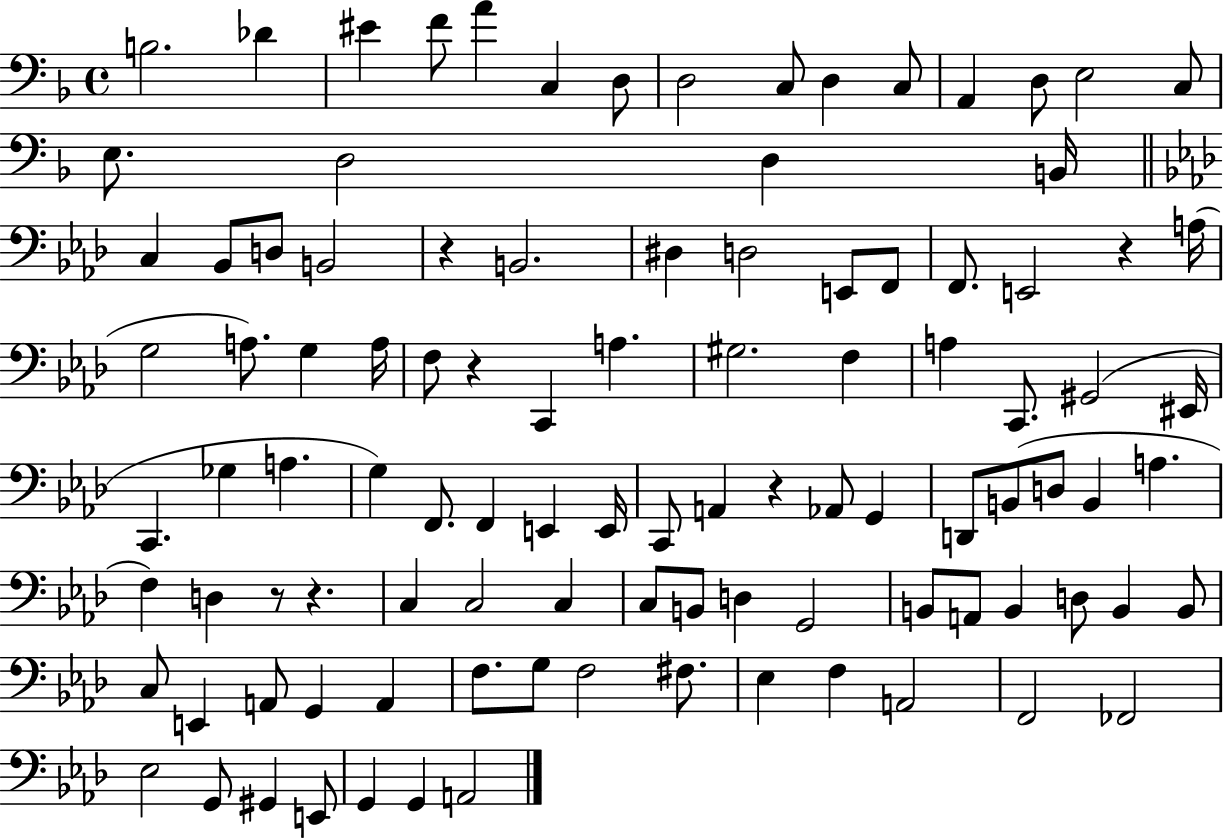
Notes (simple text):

B3/h. Db4/q E#4/q F4/e A4/q C3/q D3/e D3/h C3/e D3/q C3/e A2/q D3/e E3/h C3/e E3/e. D3/h D3/q B2/s C3/q Bb2/e D3/e B2/h R/q B2/h. D#3/q D3/h E2/e F2/e F2/e. E2/h R/q A3/s G3/h A3/e. G3/q A3/s F3/e R/q C2/q A3/q. G#3/h. F3/q A3/q C2/e. G#2/h E#2/s C2/q. Gb3/q A3/q. G3/q F2/e. F2/q E2/q E2/s C2/e A2/q R/q Ab2/e G2/q D2/e B2/e D3/e B2/q A3/q. F3/q D3/q R/e R/q. C3/q C3/h C3/q C3/e B2/e D3/q G2/h B2/e A2/e B2/q D3/e B2/q B2/e C3/e E2/q A2/e G2/q A2/q F3/e. G3/e F3/h F#3/e. Eb3/q F3/q A2/h F2/h Fb2/h Eb3/h G2/e G#2/q E2/e G2/q G2/q A2/h